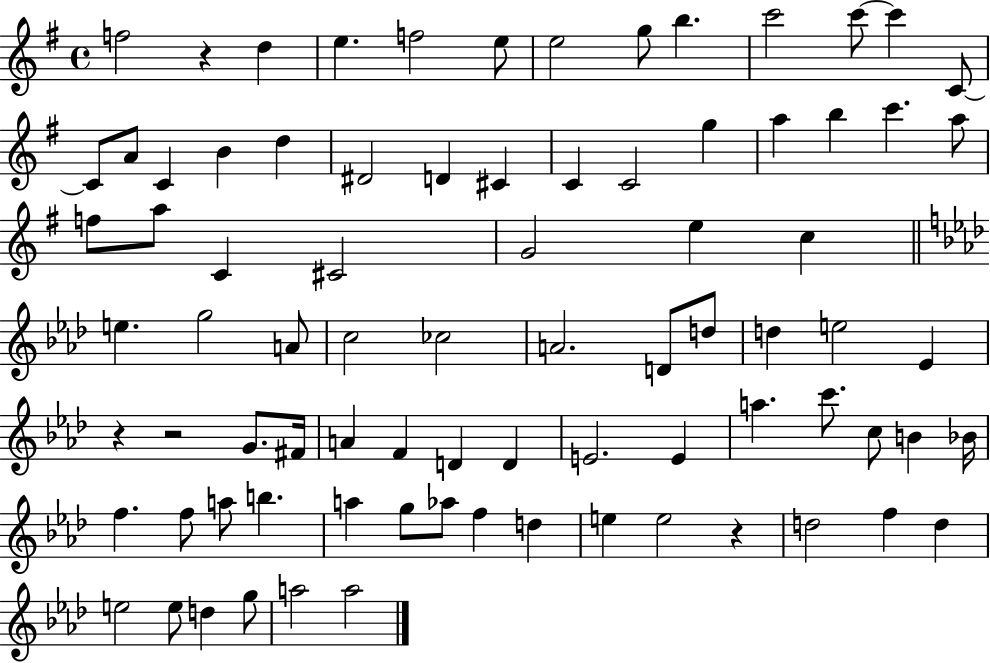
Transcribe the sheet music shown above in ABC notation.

X:1
T:
M:C
L:1/8
K:G
=f4 z2 d2 | e3 =f4 e | e4 g b3 | c'4 c'- c'2 C- |
C A C2 B2 d2 | ^D4 =D2 ^C2 | C2 C4 g2 | a2 b2 c'3 a |
=f a C2 ^C4 | G4 e2 c2 ||
K:Ab
=e3 g4 =A | c4 _c4 | =A6 =D =d | =d2 =e4 _E2 |
z2 z4 G3/2 ^F/2 | =A2 F2 =D2 =D2 | =E6 =E2 | =a3 c'3/2 c =B2 _B/2 |
f3 f =a =b3 | =a2 g _a f2 =d2 | =e2 =e4 z2 | =d4 f2 =d2 |
=e4 =e =d2 g | =a4 =a4 |]